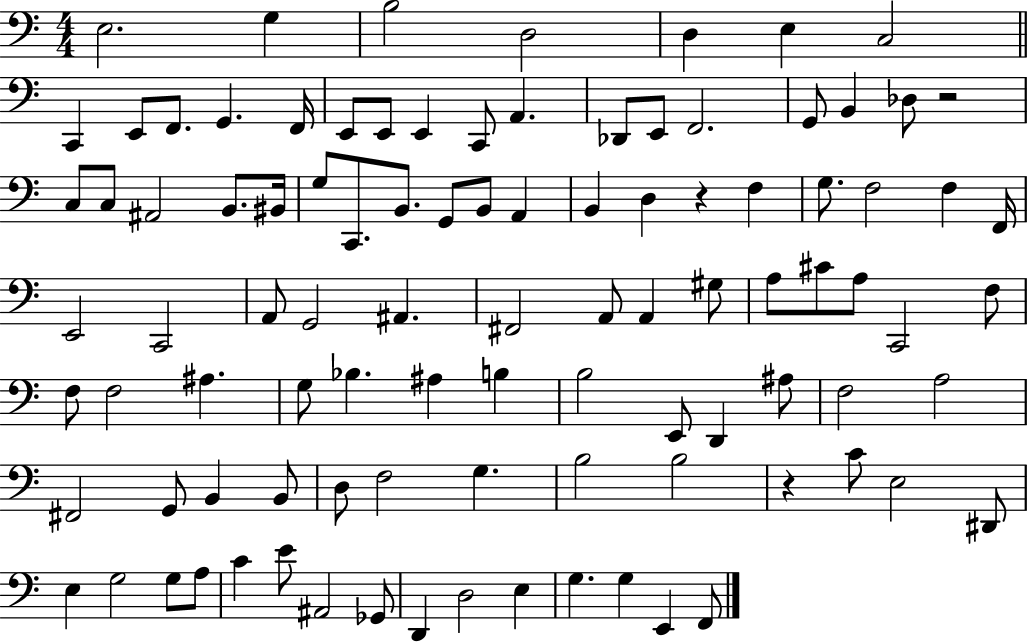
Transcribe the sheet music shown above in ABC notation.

X:1
T:
M:4/4
L:1/8
K:C clef=bass
E,6 G,2 | B,4 D,4 | D,2 E,2 C,4 ||
K:C clef=bass
C,,2 E,, F,,3/2 G,,3 F,,/2 | E,, E,, E,,2 C,, A,,3 | _D,, E,, F,,6 | G,, B,,2 _D, z4 |
C, C, ^A,,4 B,,3/2 ^B,,/2 | G, C,,3/2 B,,3/2 G,, B,, A,,2 | B,,2 D,2 z2 F,2 | G,3/2 F,4 F,2 F,,/2 |
E,,4 C,,4 | A,, G,,4 ^A,,3 | ^F,,4 A,, A,,2 ^G, | A, ^C A, =C,,4 F, |
F, F,4 ^A,3 | G, _B,3 ^A,2 =B,2 | B,4 E,, D,,2 ^A, | F,4 A,4 |
^F,,4 G,, B,,2 B,, | D, F,4 G,3 | B,4 B,4 | z2 C E,4 ^D,, |
E,2 G,4 G, A, | C2 E ^A,,4 _G,, | D,,2 D,4 E,2 | G,3 G,2 E,,2 F,, |]